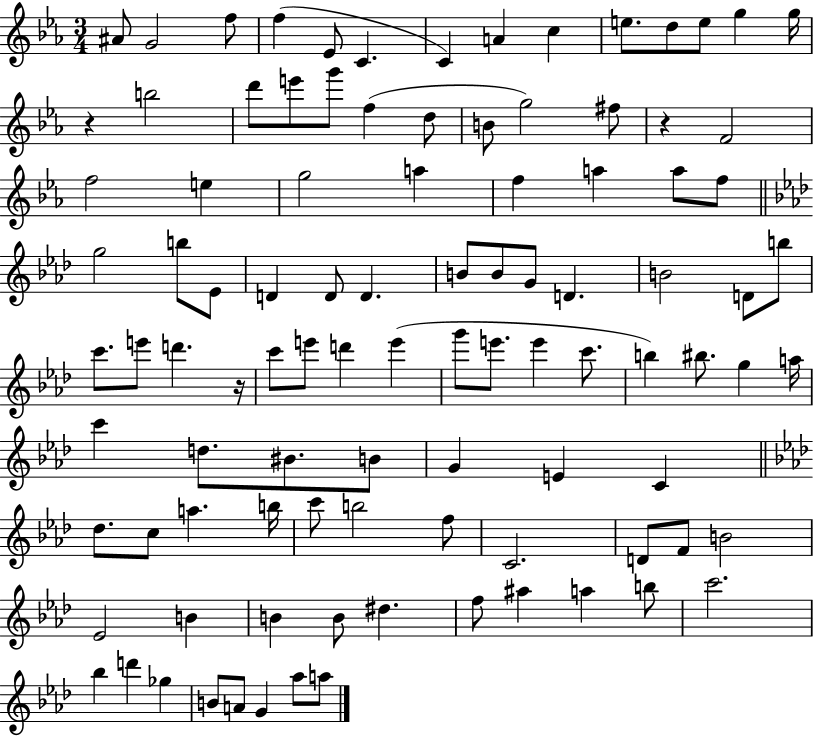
X:1
T:
M:3/4
L:1/8
K:Eb
^A G4 f | (f2 E C3 | C2) =A2 c2 | =e3/2 d =e g2 g/2 |
z2 =b4 | d' =e' g' (f2 d | =B g4) ^f | z2 F4 |
f4 =e2 | g4 =a2 | f2 =a2 =a f ||
K:Ab
g4 =b E | =D2 =D =D3 | =B =B G =D3 | =B4 =D =b |
c'3/2 =e' =d'3 z/2 | c' =e' =d'2 (=e'2 | g' =e'3/2 =e'2 c'3/2 | =b2) ^b3/2 g2 =a/2 |
c'2 =d3/2 ^B3/2 =B | G2 =E2 C2 ||
K:Fm
d3/2 c =a3 =b/2 | c' =b4 f | C6 | =D F =B4 |
E4 =B2 | =B2 =B ^d3 | f ^a2 =a2 =b | c'6 |
b2 =d'2 _g2 | =B =A G2 _a =a |]